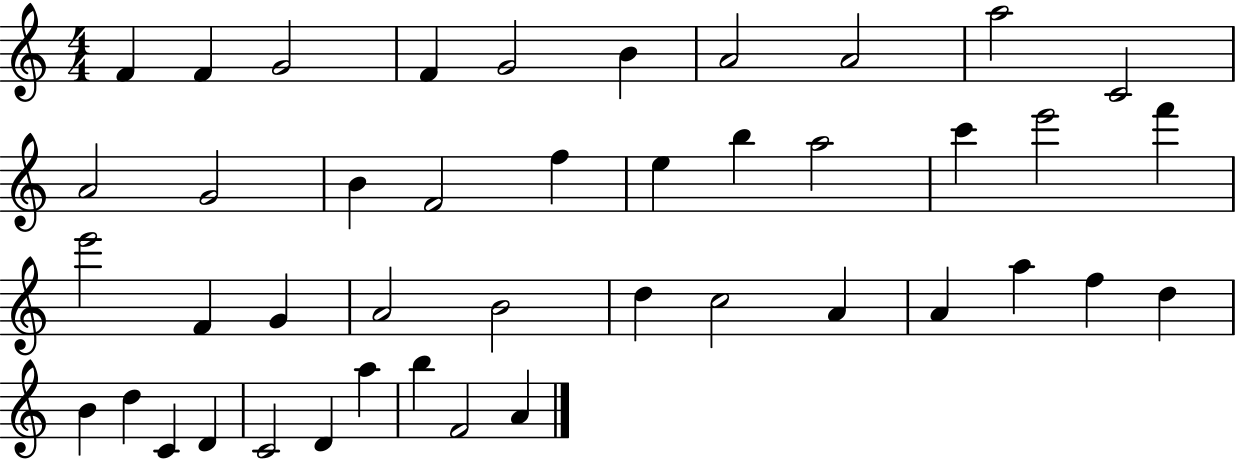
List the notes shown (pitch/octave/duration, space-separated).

F4/q F4/q G4/h F4/q G4/h B4/q A4/h A4/h A5/h C4/h A4/h G4/h B4/q F4/h F5/q E5/q B5/q A5/h C6/q E6/h F6/q E6/h F4/q G4/q A4/h B4/h D5/q C5/h A4/q A4/q A5/q F5/q D5/q B4/q D5/q C4/q D4/q C4/h D4/q A5/q B5/q F4/h A4/q